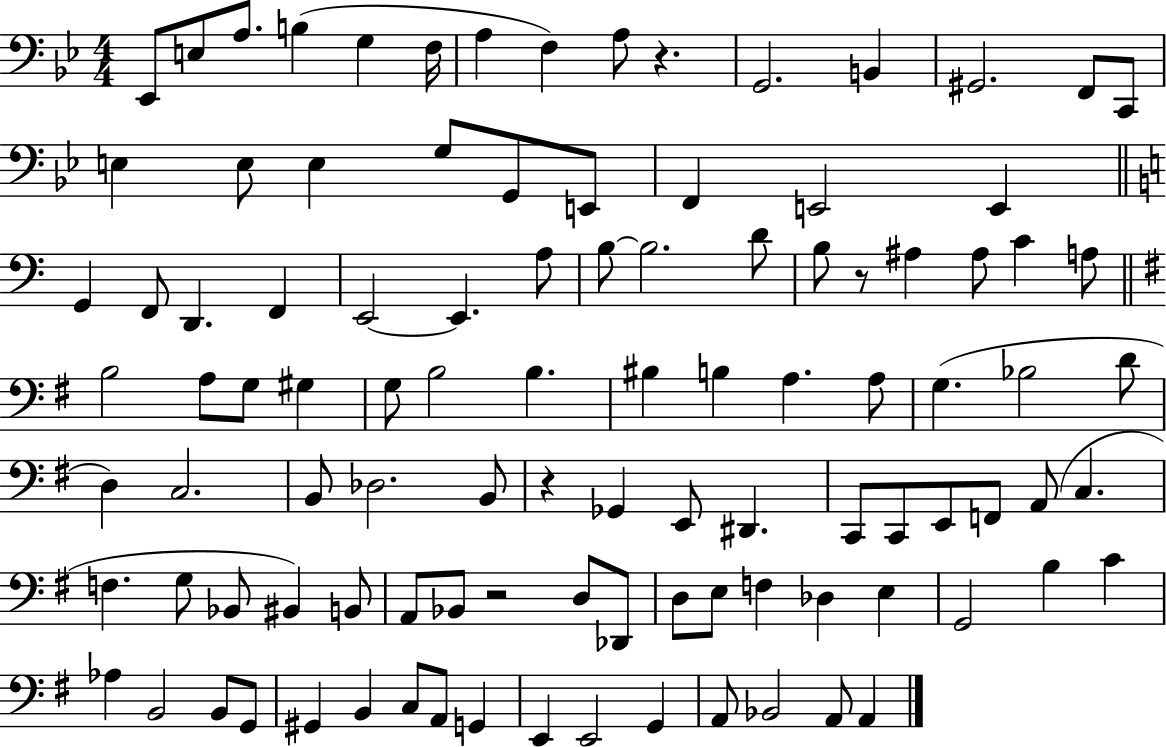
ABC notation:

X:1
T:
M:4/4
L:1/8
K:Bb clef=bass
E,, =E, A,3/2 (=B,2 G,2 F,/2 | A,2 F,2) A, z3 | G,,6 =B,,2 | ^G,,6 F,, C,, |
=E,2 =E, =E,2 G, G,, =E,, | F,,2 =E,,4 =E,,2 ||
K:C clef=bass
G,,2 F,, D,,3 F,,2 | E,,4- E,,3 A, | B,- B,6 D | B, z ^A,2 ^A, C2 =A, ||
K:G clef=bass
B,4 A, G, ^G,2 | G, B,4 B,3 | ^B,2 =B,2 A,3 A, | (G,3 _B,4 D |
D,2) C,6 | B,, _D,6 B,, | z2 _G,,2 E,, ^D,,3 | C,, C,, E,, =F,, (A,, C,3 |
=F,3 G, _B,, ^B,,2) =B,, | A,, _B,, z4 D, _D,, | D, E, =F,2 _D,2 E,2 | G,,4 B,2 C2 |
_A,2 B,,4 B,, G,, | ^G,,2 B,,2 C, A,, =G,,2 | E,,2 E,,4 G,,2 | A,, _B,,4 A,, A,,2 |]